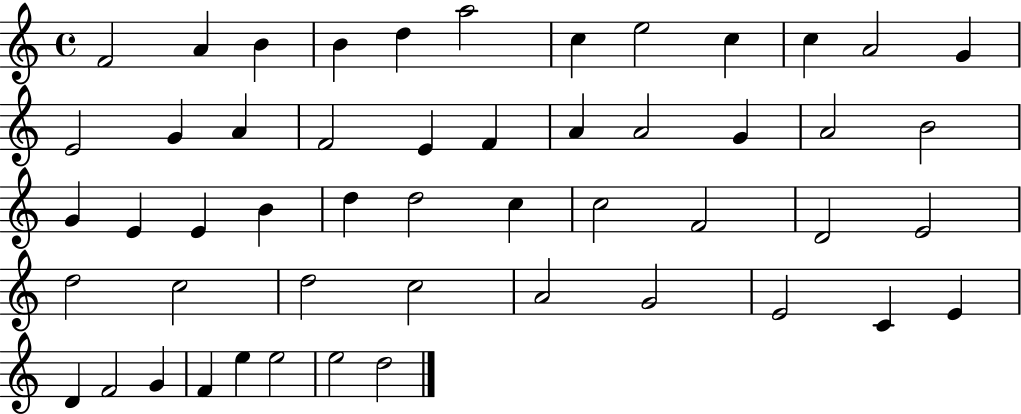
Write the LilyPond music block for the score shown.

{
  \clef treble
  \time 4/4
  \defaultTimeSignature
  \key c \major
  f'2 a'4 b'4 | b'4 d''4 a''2 | c''4 e''2 c''4 | c''4 a'2 g'4 | \break e'2 g'4 a'4 | f'2 e'4 f'4 | a'4 a'2 g'4 | a'2 b'2 | \break g'4 e'4 e'4 b'4 | d''4 d''2 c''4 | c''2 f'2 | d'2 e'2 | \break d''2 c''2 | d''2 c''2 | a'2 g'2 | e'2 c'4 e'4 | \break d'4 f'2 g'4 | f'4 e''4 e''2 | e''2 d''2 | \bar "|."
}